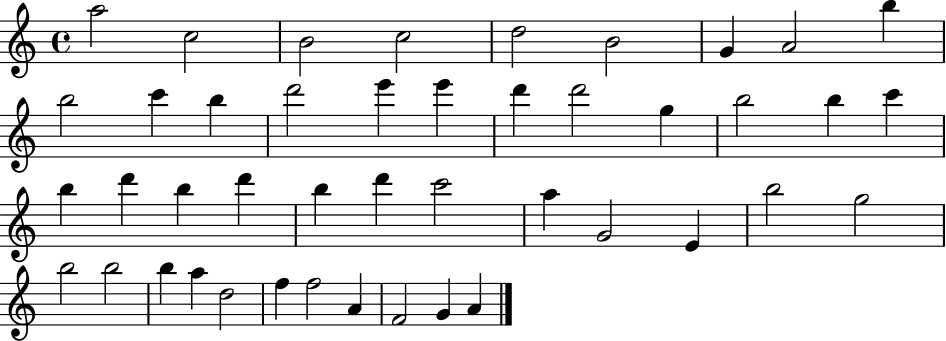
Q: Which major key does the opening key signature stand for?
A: C major